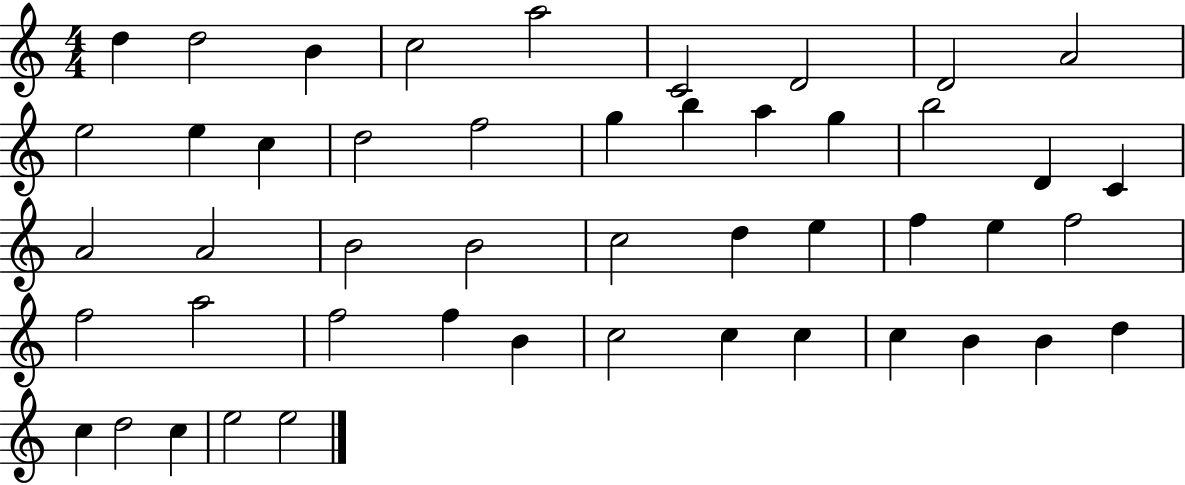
{
  \clef treble
  \numericTimeSignature
  \time 4/4
  \key c \major
  d''4 d''2 b'4 | c''2 a''2 | c'2 d'2 | d'2 a'2 | \break e''2 e''4 c''4 | d''2 f''2 | g''4 b''4 a''4 g''4 | b''2 d'4 c'4 | \break a'2 a'2 | b'2 b'2 | c''2 d''4 e''4 | f''4 e''4 f''2 | \break f''2 a''2 | f''2 f''4 b'4 | c''2 c''4 c''4 | c''4 b'4 b'4 d''4 | \break c''4 d''2 c''4 | e''2 e''2 | \bar "|."
}